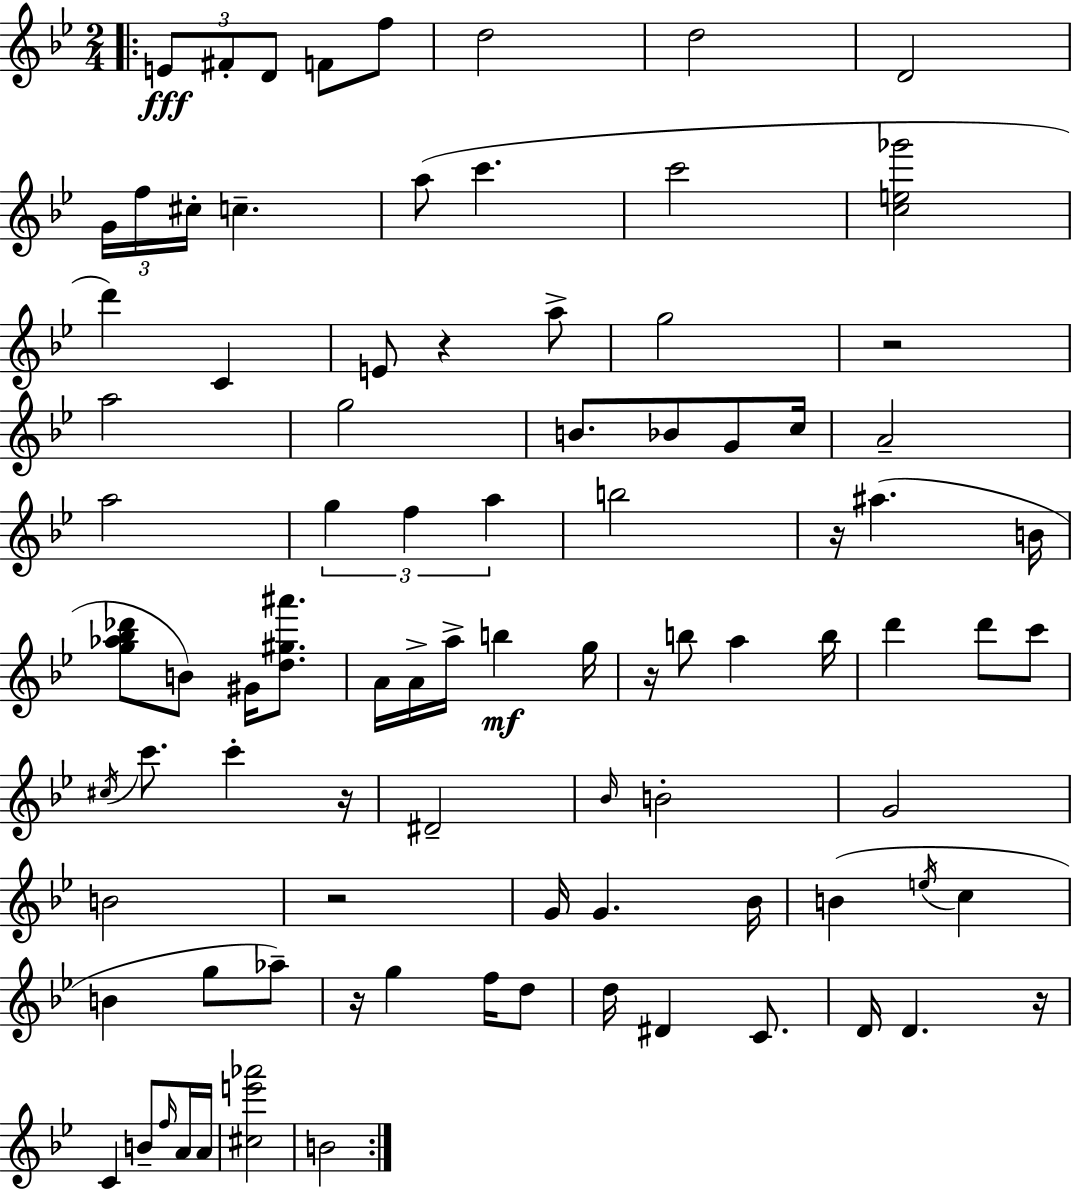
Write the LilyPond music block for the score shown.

{
  \clef treble
  \numericTimeSignature
  \time 2/4
  \key bes \major
  \repeat volta 2 { \bar ".|:" \tuplet 3/2 { e'8\fff fis'8-. d'8 } f'8 f''8 | d''2 | d''2 | d'2 | \break \tuplet 3/2 { g'16 f''16 cis''16-. } c''4.-- | a''8( c'''4. | c'''2 | <c'' e'' ges'''>2 | \break d'''4) c'4 | e'8 r4 a''8-> | g''2 | r2 | \break a''2 | g''2 | b'8. bes'8 g'8 c''16 | a'2-- | \break a''2 | \tuplet 3/2 { g''4 f''4 a''4 } | b''2 | r16 ais''4.( b'16 | \break <g'' aes'' bes'' des'''>8 b'8) gis'16 <d'' gis'' ais'''>8. | a'16 a'16-> a''16-> b''4\mf g''16 | r16 b''8 a''4 b''16 | d'''4 d'''8 c'''8 | \break \acciaccatura { cis''16 } c'''8. c'''4-. r16 | dis'2-- | \grace { bes'16 } b'2-. | g'2 | \break b'2 | r2 | g'16 g'4. bes'16 | b'4( \acciaccatura { e''16 } c''4 | \break b'4 g''8 aes''8--) | r16 g''4 f''16 d''8 | d''16 dis'4 c'8. | d'16 d'4. r16 | \break c'4 b'8-- \grace { f''16 } a'16 a'16 | <cis'' e''' aes'''>2 | b'2 | }
}